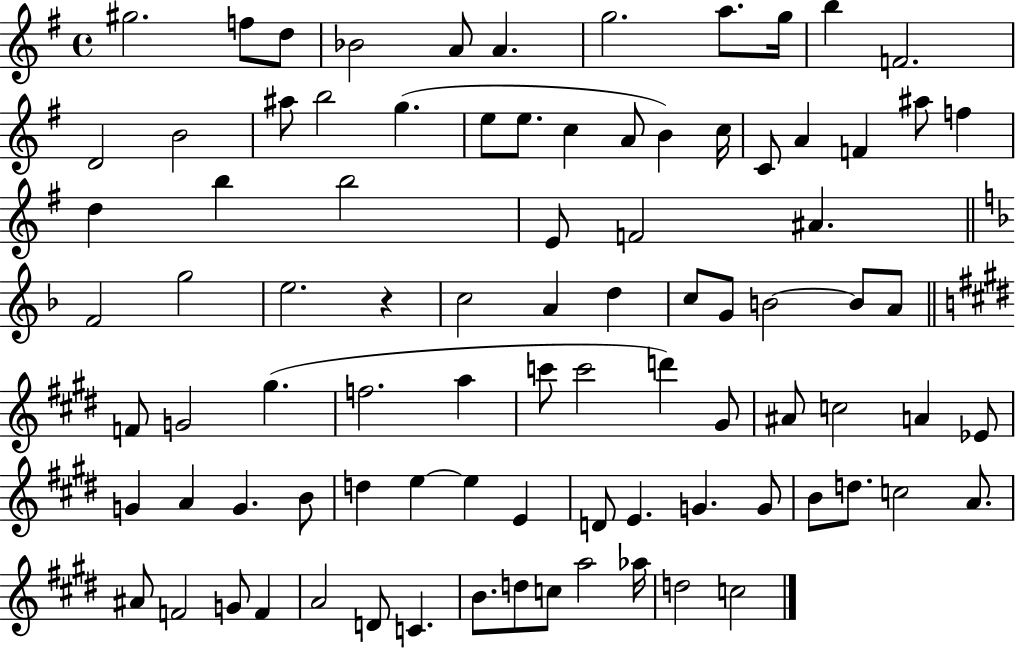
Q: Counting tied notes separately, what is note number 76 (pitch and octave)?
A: G4